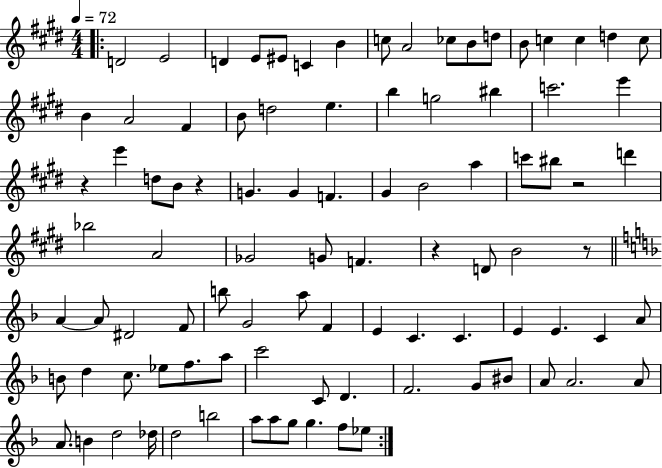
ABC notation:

X:1
T:
M:4/4
L:1/8
Q:1/4=72
K:E
|: =D4 E4 | =D2 E ^E =C2 B2 | =c A4 _c B =d | B =c2 =c2 =d2 =c |
B2 A4 F2 | B =d4 e3 | b2 =g4 ^b2 | =c'6 e'2 |
z2 e'2 =d B z2 | =G3 =G2 =F3 | G2 B4 a2 | =c' ^b z4 =d'2 |
_b4 A4 | _G4 =G =F3 | z2 =D B4 z ||
K:Dm
A2- A ^D4 F | =b G4 a F2 | E2 C3 C3 | E2 E3 C2 A |
=B d2 c3/2 _e f3/2 a | c'4 C D3 | F6 G ^B | A A6 A |
A3/2 =B2 d4 _d/2 | d4 =b4 | a a g g3 f _e :|